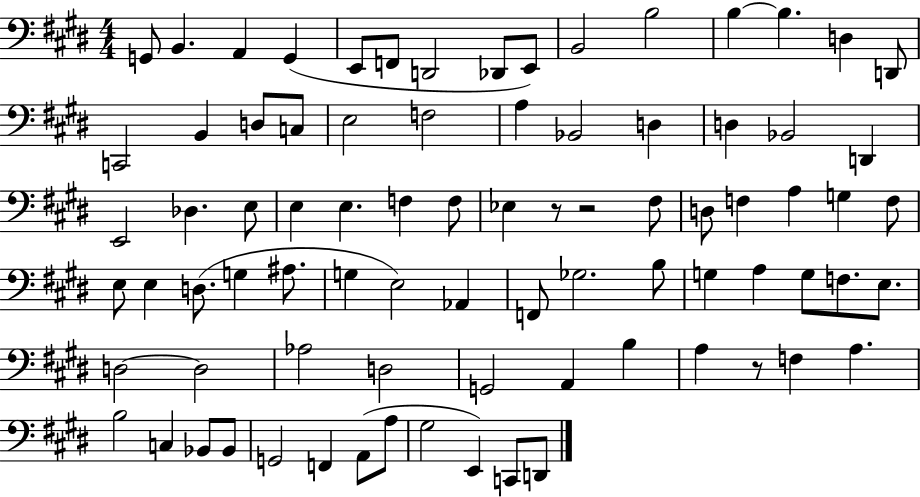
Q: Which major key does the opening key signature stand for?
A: E major